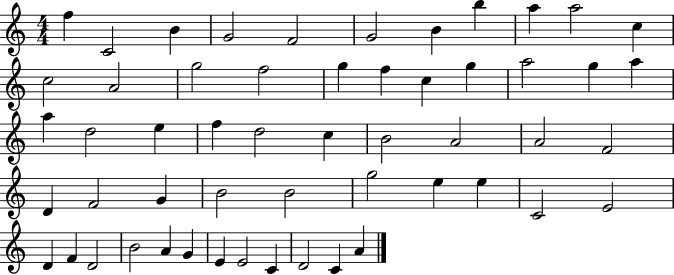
F5/q C4/h B4/q G4/h F4/h G4/h B4/q B5/q A5/q A5/h C5/q C5/h A4/h G5/h F5/h G5/q F5/q C5/q G5/q A5/h G5/q A5/q A5/q D5/h E5/q F5/q D5/h C5/q B4/h A4/h A4/h F4/h D4/q F4/h G4/q B4/h B4/h G5/h E5/q E5/q C4/h E4/h D4/q F4/q D4/h B4/h A4/q G4/q E4/q E4/h C4/q D4/h C4/q A4/q